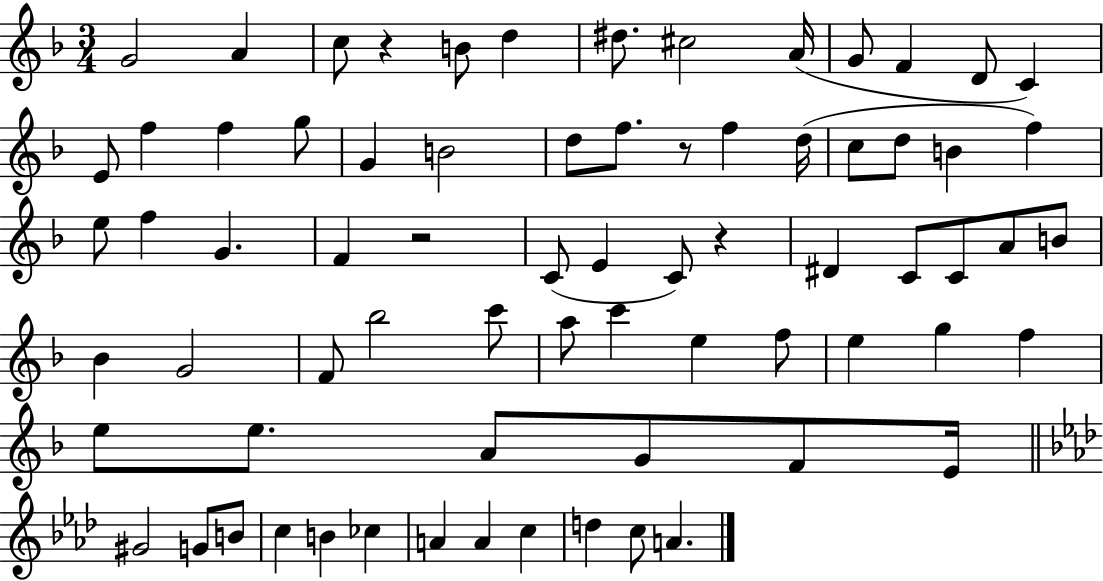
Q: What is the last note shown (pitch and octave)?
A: A4